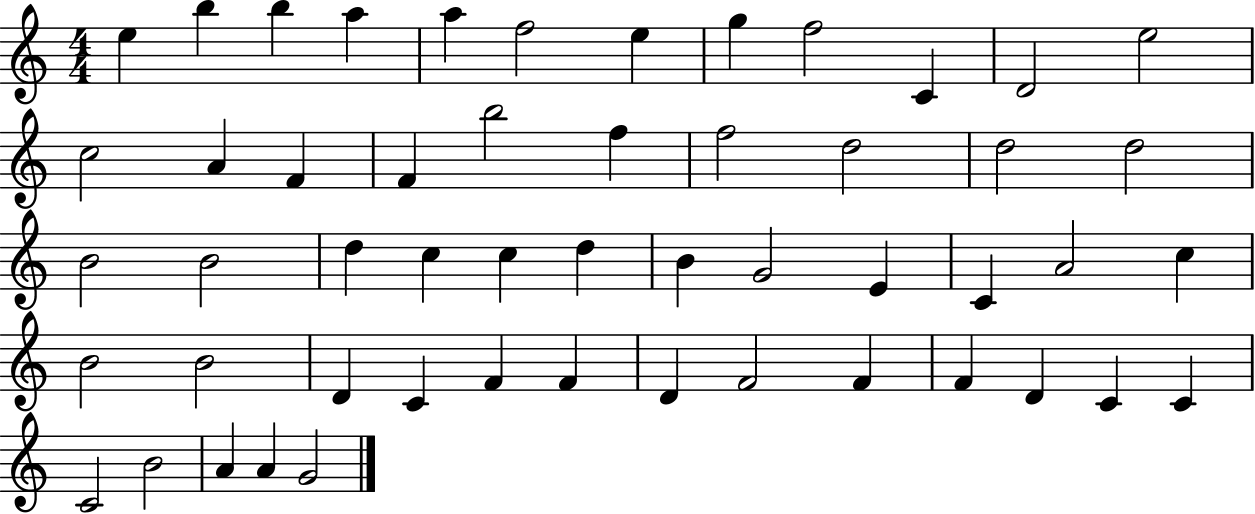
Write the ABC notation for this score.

X:1
T:
M:4/4
L:1/8
K:C
e2 b2 b2 a2 | a2 f4 e2 | g2 f4 C2 | D4 e4 |
c4 A2 F2 | F2 b4 f2 | f4 d4 | d4 d4 |
B4 B4 | d2 c2 c2 d2 | B2 G4 E2 | C2 A4 c2 |
B4 B4 | D2 C2 F2 F2 | D2 F4 F2 | F2 D2 C2 C2 |
C4 B4 | A2 A2 G4 |]